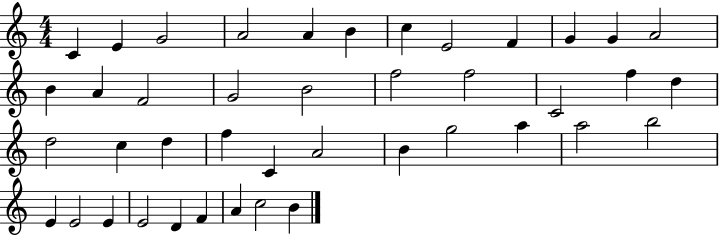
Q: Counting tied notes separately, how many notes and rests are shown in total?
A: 42